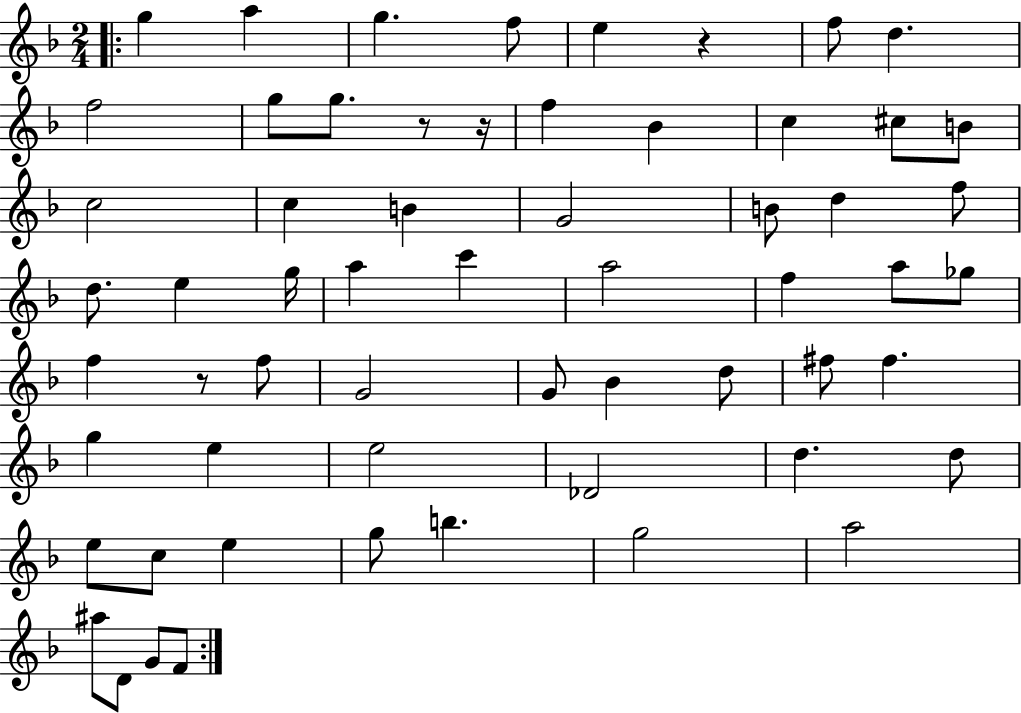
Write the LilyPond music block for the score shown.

{
  \clef treble
  \numericTimeSignature
  \time 2/4
  \key f \major
  \repeat volta 2 { \bar ".|:" g''4 a''4 | g''4. f''8 | e''4 r4 | f''8 d''4. | \break f''2 | g''8 g''8. r8 r16 | f''4 bes'4 | c''4 cis''8 b'8 | \break c''2 | c''4 b'4 | g'2 | b'8 d''4 f''8 | \break d''8. e''4 g''16 | a''4 c'''4 | a''2 | f''4 a''8 ges''8 | \break f''4 r8 f''8 | g'2 | g'8 bes'4 d''8 | fis''8 fis''4. | \break g''4 e''4 | e''2 | des'2 | d''4. d''8 | \break e''8 c''8 e''4 | g''8 b''4. | g''2 | a''2 | \break ais''8 d'8 g'8 f'8 | }
}